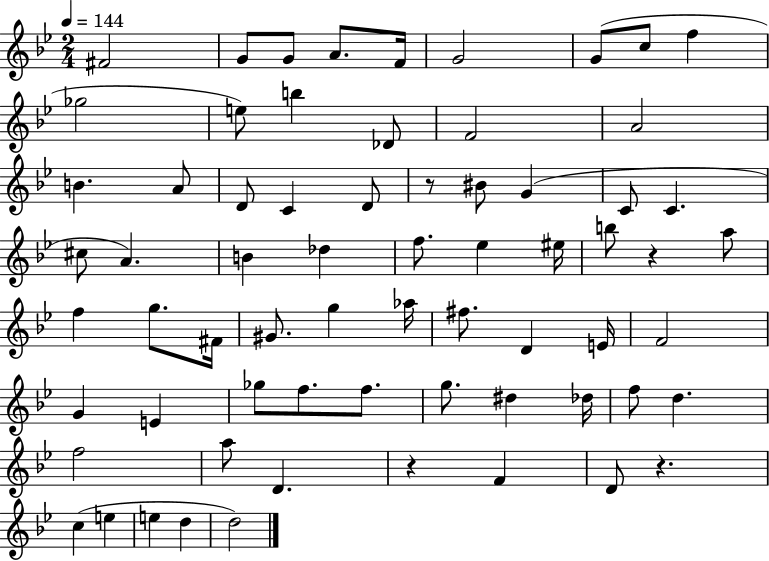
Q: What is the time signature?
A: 2/4